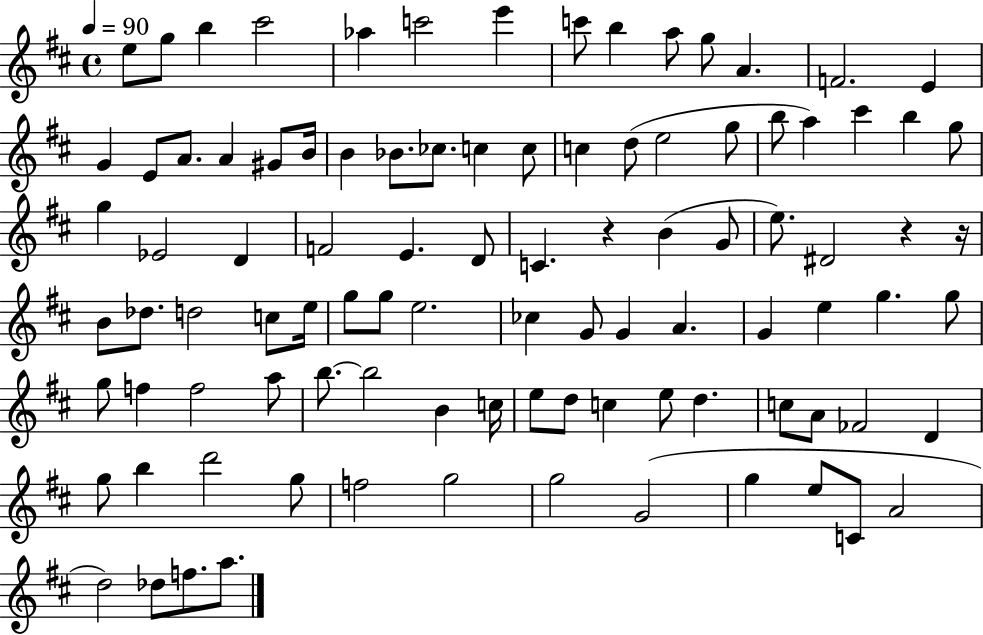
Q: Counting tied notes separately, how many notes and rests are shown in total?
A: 97